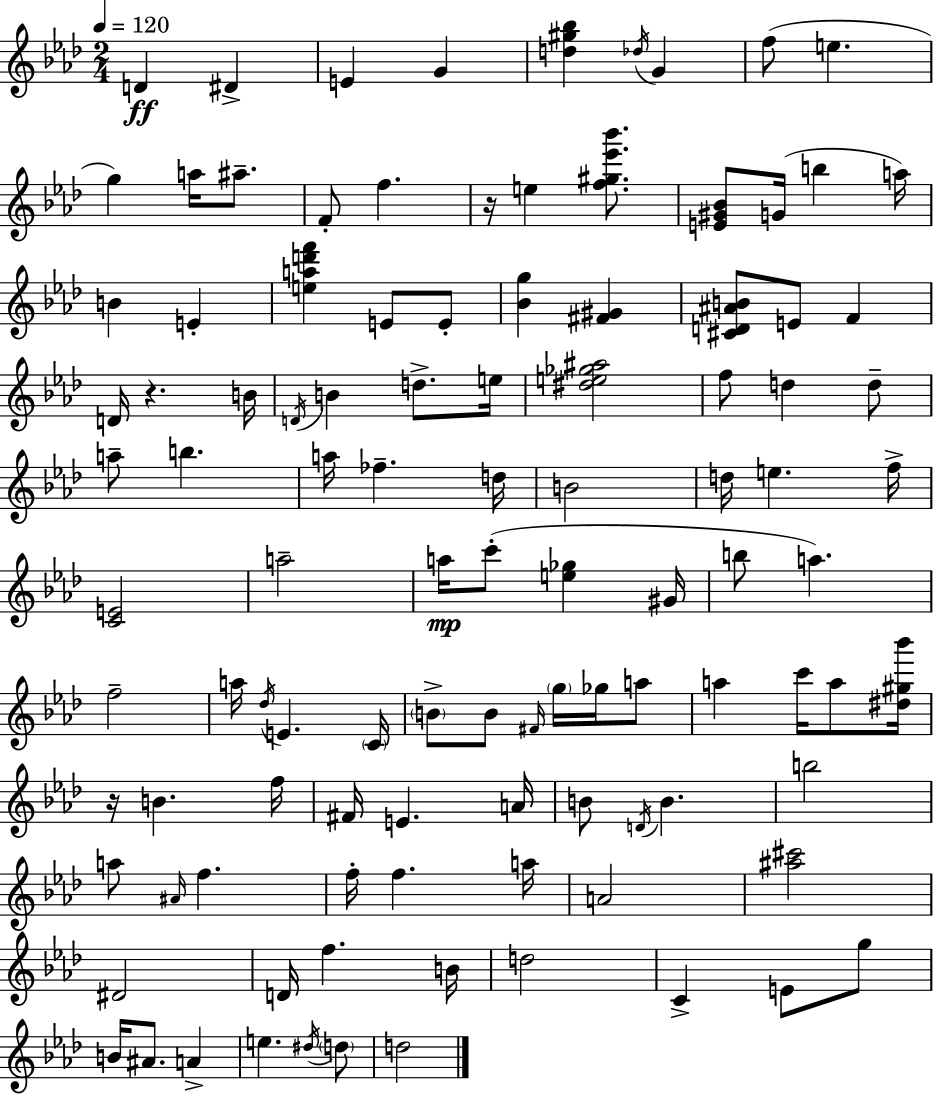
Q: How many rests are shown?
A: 3